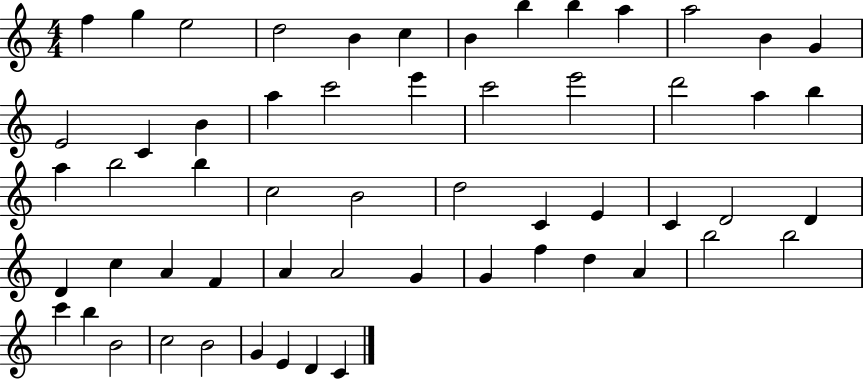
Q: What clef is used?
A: treble